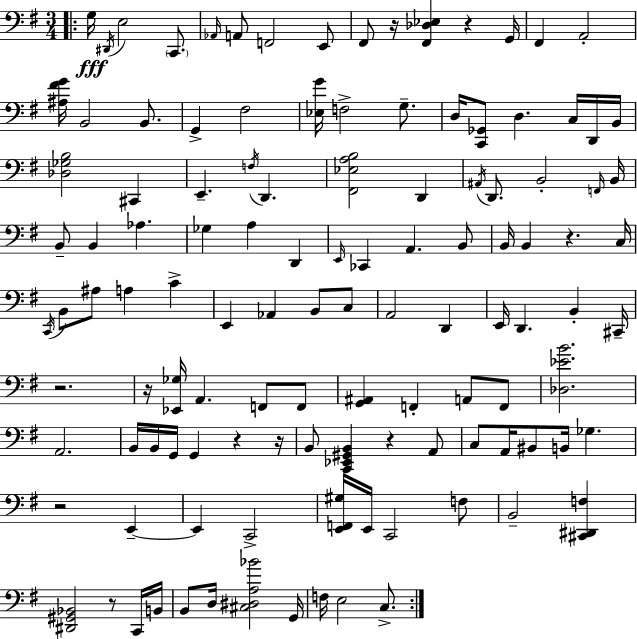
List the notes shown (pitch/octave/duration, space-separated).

G3/s {D#2/s} E3/h C2/e. {Ab2/s} A2/e F2/h E2/e F#2/e R/s [F#2,Db3,Eb3]/q R/q G2/s F#2/q A2/h [A#3,F#4,G4]/s B2/h B2/e. G2/q F#3/h [Eb3,G4]/s F3/h G3/e. D3/s [C2,Gb2]/e D3/q. C3/s D2/s B2/s [Db3,Gb3,B3]/h C#2/q E2/q. {F3/s} D2/q. [F#2,Eb3,A3,B3]/h D2/q {A#2/s} D2/e. B2/h {F2/s} B2/s B2/e B2/q Ab3/q. Gb3/q A3/q D2/q {E2/s} Cb2/q A2/q. B2/e B2/s B2/q R/q. C3/s {C2/s} B2/e A#3/e A3/q C4/q E2/q Ab2/q B2/e C3/e A2/h D2/q E2/s D2/q. B2/q C#2/s R/h. R/s [Eb2,Gb3]/s A2/q. F2/e F2/e [G2,A#2]/q F2/q A2/e F2/e [Db3,Eb4,B4]/h. A2/h. B2/s B2/s G2/s G2/q R/q R/s B2/e [C2,Eb2,G#2,B2]/q R/q A2/e C3/e A2/s B#2/e B2/s Gb3/q. R/h E2/q E2/q C2/h [E2,F2,G#3]/s E2/s C2/h F3/e B2/h [C#2,D#2,F3]/q [D#2,G#2,Bb2]/h R/e C2/s B2/s B2/e D3/s [C#3,D#3,A3,Bb4]/h G2/s F3/s E3/h C3/e.